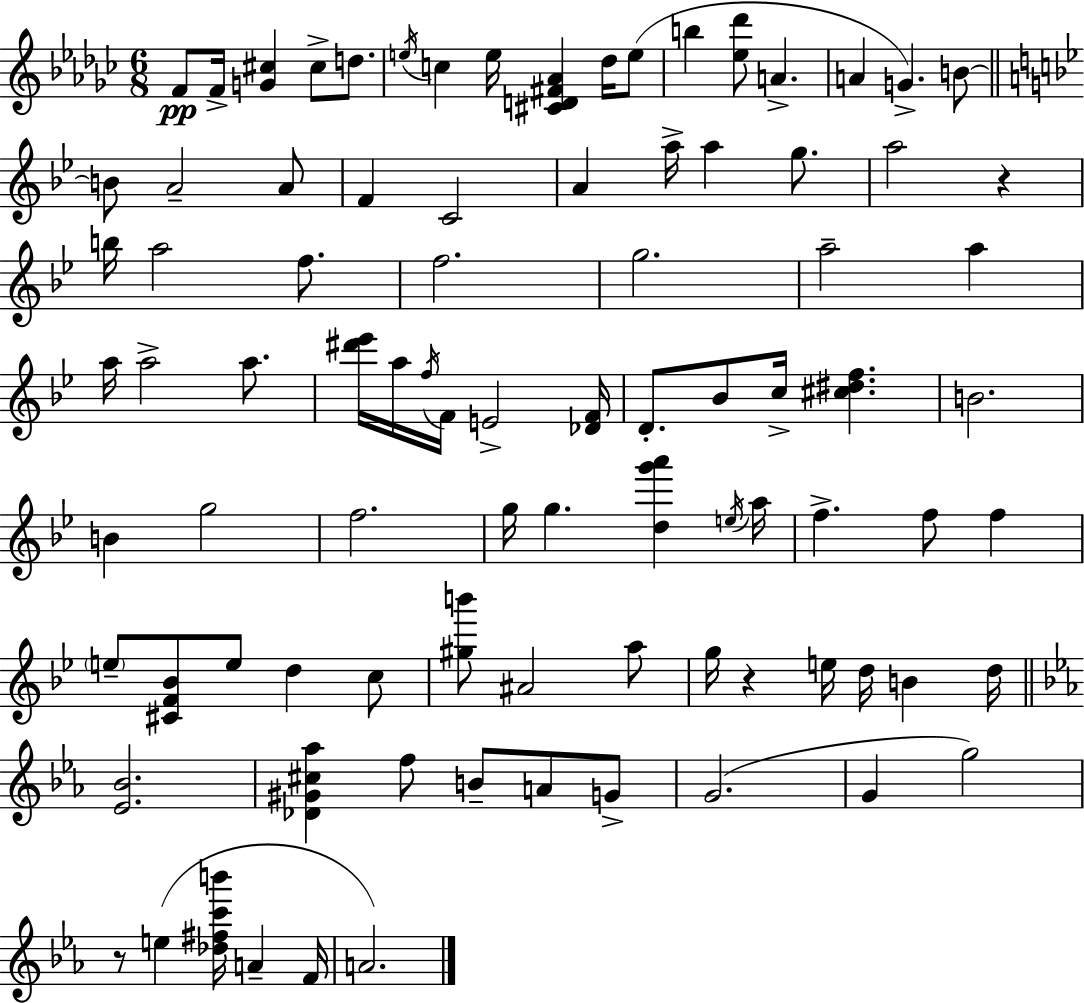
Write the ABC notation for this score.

X:1
T:
M:6/8
L:1/8
K:Ebm
!pp!F !accent!F/2 [=G^c]2 !accent!^c =d3/2 | {/=e/2} =c2 =e/2 [^C=D^FA]2 _d/2 (=e | =b2 [ed'] !accent!=A3 | =A2 !accent!=G3) =B- ||
K:Bb
=B !tenuto!A4 A | F2 C4 | A2 !accent!a/2 a2 g3/2 | a4 z2 |
=b/2 a4 f3/2 | f6 | g6 | !tenuto!a4 a2 |
a/2 !accent!a4 a3/2 | [^d'e']/2 a/2 {/f/2} F/2 !accent!=E4 [_DF]/2 | .D3/2 B !accent!c/2 [^c^df]3 | =B6 |
=B2 g4 | f6 | g/2 g3 [dg'a']2 {/=e/2} a/2 | !accent!f3 f f2 |
!tenuto!=e [^CFB] =e d2 =c | [^g=b'] ^A4 =a | g/2 z2 =e/2 d/2 =B2 d/2 ||
K:Cm
[EB]6 | [_D^G^ca]2 f !tenuto!=B =A !accent!=G | (G6 | G2 g4) |
z (=e2 [_d^fc'=b']/2 !tenuto!=A2 =F/2 | =A6) |]